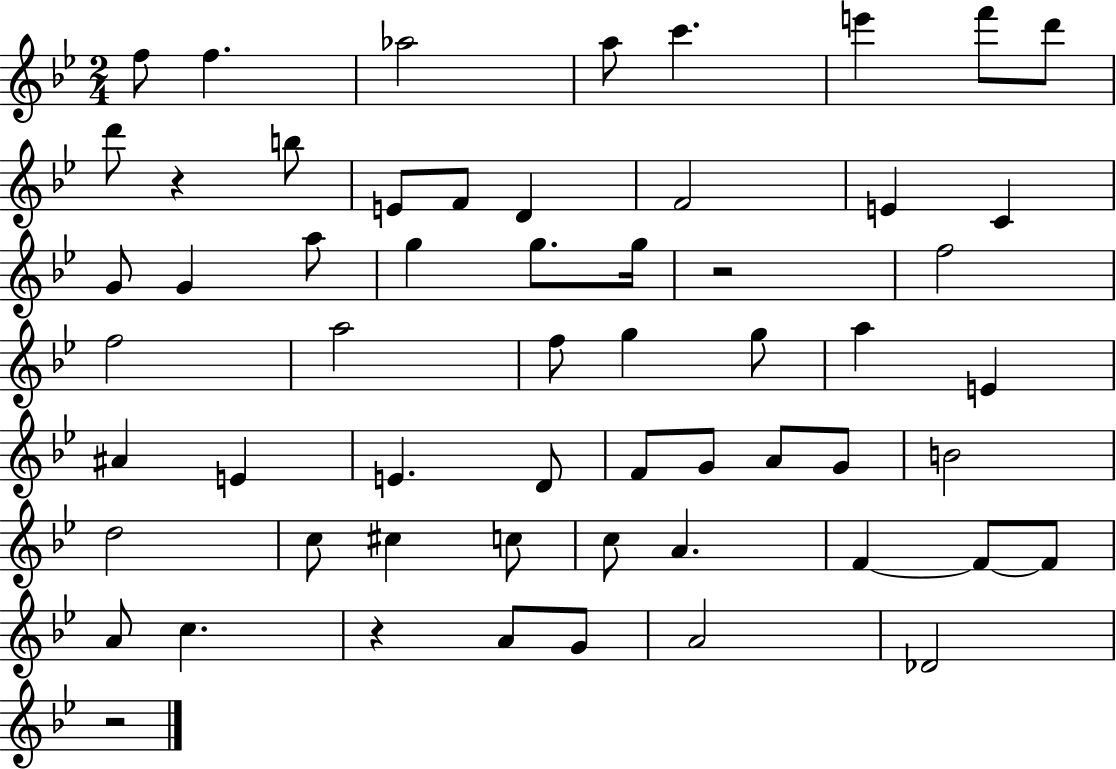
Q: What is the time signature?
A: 2/4